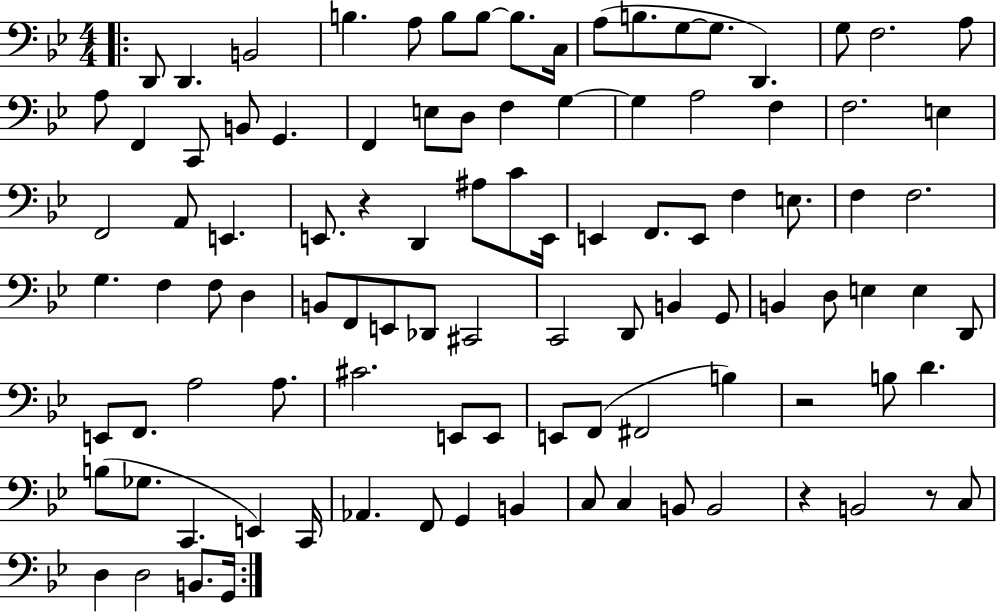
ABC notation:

X:1
T:
M:4/4
L:1/8
K:Bb clef=bass
|: D,, D,,3 =B,,4 | =B,3 A, =B, =B,- =B,3/2 C,/2 | (A, =B,3/2 G,- G,3/2 D,,3) | G, F,6 A, |
A, F,,2 C,, =B,, G,,3 | F,,2 =E, D, F,2 G,2- | G,2 A,4 F,2 | F,6 =E,2 |
F,,4 A,, =E,,3 | =E,,3/2 z2 D,,2 ^A, C =E,,/2 | =E,,2 F,,3/2 =E,, F,2 =E,3/2 | F,2 F,6 |
G,3 F,2 F, D,2 | =B,, F,, =E,, _D,, ^C,,4 | C,,4 D,, =B,,2 G,, | =B,,2 D, =E,2 =E,2 D,, |
=E,, F,,3/2 A,4 A,3/2 | ^C6 =E,, =E,, | =E,, (F,, ^F,,4 =B,2) | z4 =B, D3 |
(=B, _G,3/2 C,,3 =E,,2) C,,/2 | _A,,3 F,, G,,2 =B,,2 | C, C,2 =B,, =B,,4 | z2 =B,,4 z C, |
D,2 D,4 =B,,3/2 G,,/2 :|